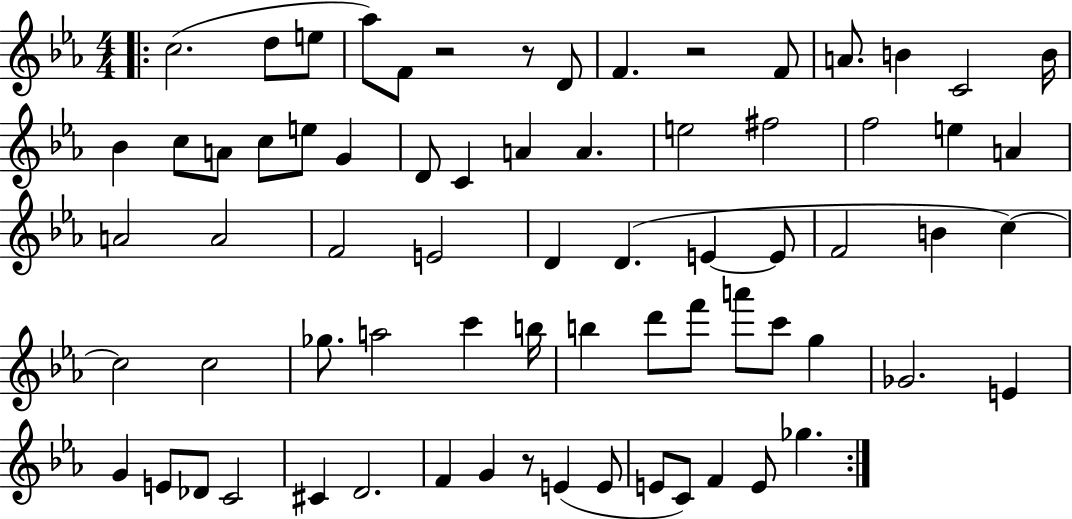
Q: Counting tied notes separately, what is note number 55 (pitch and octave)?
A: Db4